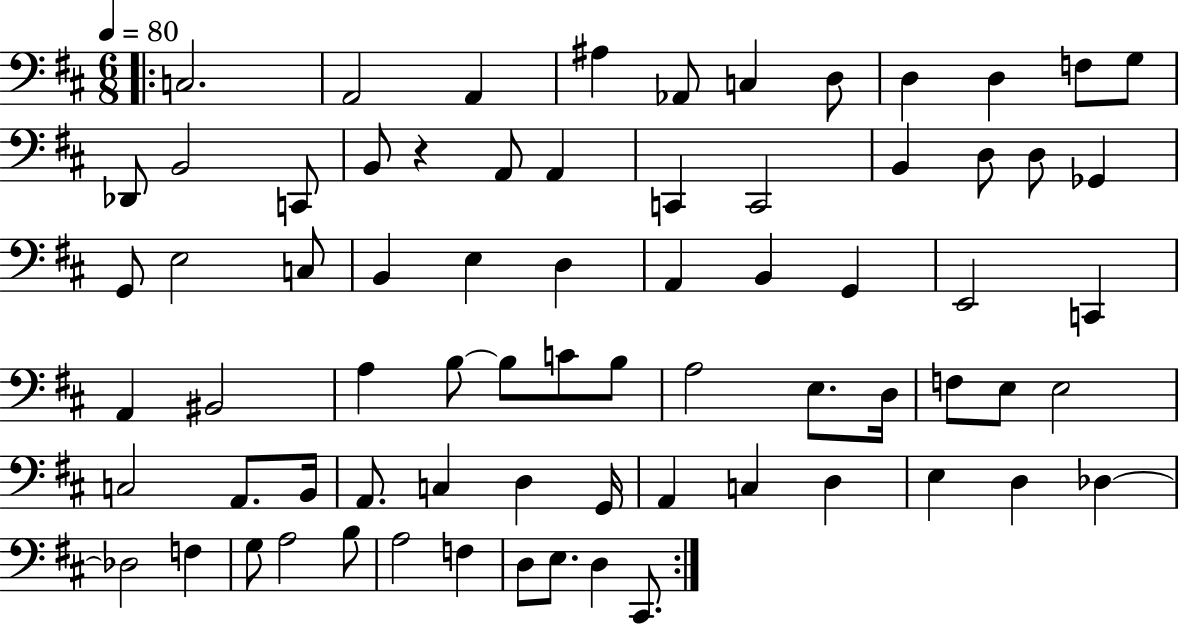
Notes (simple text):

C3/h. A2/h A2/q A#3/q Ab2/e C3/q D3/e D3/q D3/q F3/e G3/e Db2/e B2/h C2/e B2/e R/q A2/e A2/q C2/q C2/h B2/q D3/e D3/e Gb2/q G2/e E3/h C3/e B2/q E3/q D3/q A2/q B2/q G2/q E2/h C2/q A2/q B#2/h A3/q B3/e B3/e C4/e B3/e A3/h E3/e. D3/s F3/e E3/e E3/h C3/h A2/e. B2/s A2/e. C3/q D3/q G2/s A2/q C3/q D3/q E3/q D3/q Db3/q Db3/h F3/q G3/e A3/h B3/e A3/h F3/q D3/e E3/e. D3/q C#2/e.